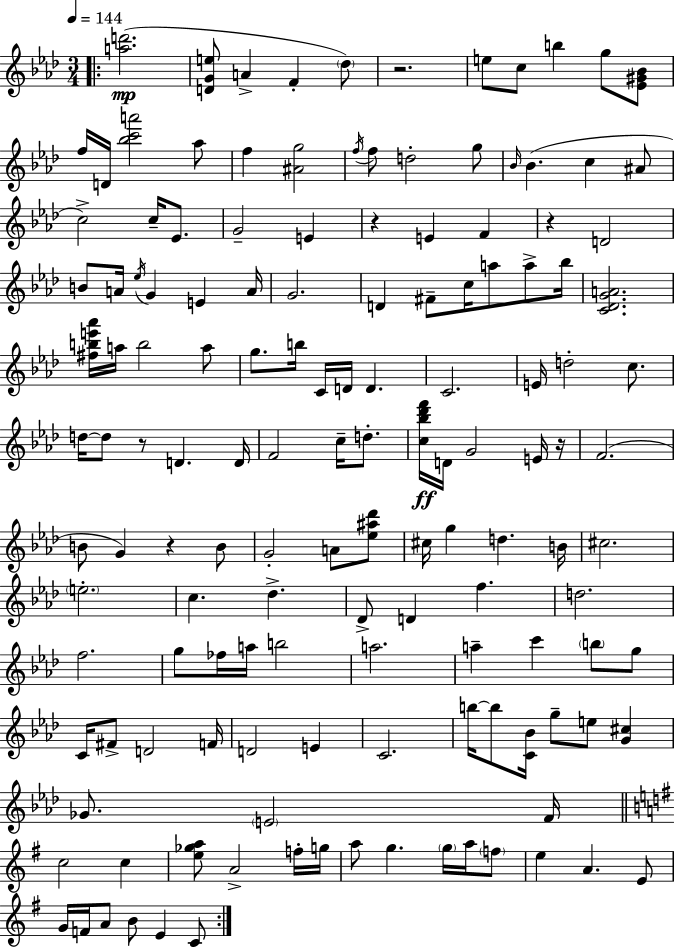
{
  \clef treble
  \numericTimeSignature
  \time 3/4
  \key aes \major
  \tempo 4 = 144
  \repeat volta 2 { \bar ".|:" <a'' d'''>2.(\mp | <d' g' e''>8 a'4-> f'4-. \parenthesize des''8) | r2. | e''8 c''8 b''4 g''8 <ees' gis' bes'>8 | \break f''16 d'16 <bes'' c''' a'''>2 aes''8 | f''4 <ais' g''>2 | \acciaccatura { f''16 } f''8 d''2-. g''8 | \grace { bes'16 }( bes'4. c''4 ais'8 | \break c''2->) c''16-- ees'8. | g'2-- e'4 | r4 e'4 f'4 | r4 d'2 | \break b'8 a'16 \acciaccatura { ees''16 } g'4 e'4 a'16 | g'2. | d'4 fis'8-- c''16 a''8 a''8-> bes''16 | <c' des' g' a'>2. | \break <fis'' b'' e''' aes'''>16 a''16 b''2 a''8 | g''8. b''16 c'16 d'16 d'4. | c'2. | e'16 d''2-. c''8. | \break d''16~ d''8 r8 d'4. d'16 | f'2 c''16-- d''8.-. | <c'' bes'' des''' f'''>16\ff d'16 g'2 e'16 r16 | f'2.( | \break b'8 g'4) r4 b'8 | g'2-. a'8 <ees'' ais'' des'''>8 | cis''16 g''4 d''4. b'16 | cis''2. | \break \parenthesize e''2.-. | c''4. des''4.-> | des'8-> d'4 f''4. | d''2. | \break f''2. | g''8 fes''16 a''16 b''2 | a''2. | a''4-- c'''4 \parenthesize b''8 g''8 | \break c'16 fis'8-> d'2 f'16 | d'2 e'4 | c'2. | b''16~ b''8 <c' bes'>16 g''8-- e''8 <g' cis''>4 | \break ges'8. \parenthesize e'2 f'16 | \bar "||" \break \key g \major c''2 c''4 | <e'' ges'' a''>8 a'2-> f''16-. g''16 | a''8 g''4. \parenthesize g''16 a''16 \parenthesize f''8 | e''4 a'4. e'8 | \break g'16 f'16 a'8 b'8 e'4 c'8 | }
}